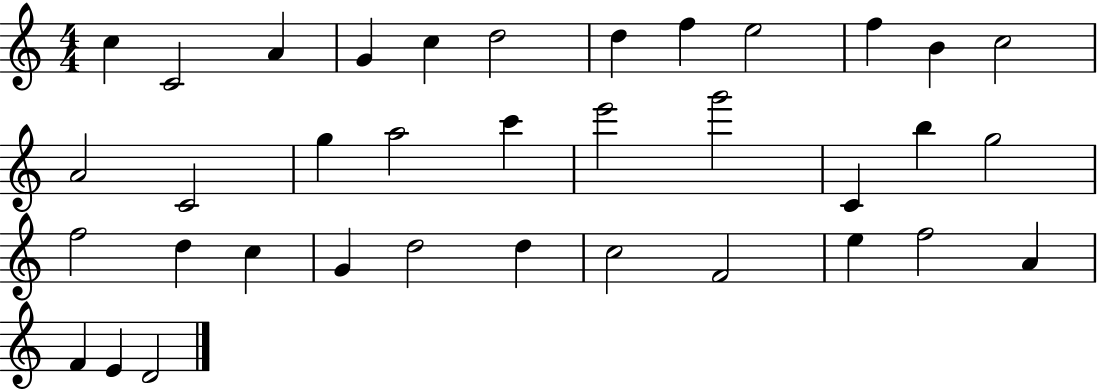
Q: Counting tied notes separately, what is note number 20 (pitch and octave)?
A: C4